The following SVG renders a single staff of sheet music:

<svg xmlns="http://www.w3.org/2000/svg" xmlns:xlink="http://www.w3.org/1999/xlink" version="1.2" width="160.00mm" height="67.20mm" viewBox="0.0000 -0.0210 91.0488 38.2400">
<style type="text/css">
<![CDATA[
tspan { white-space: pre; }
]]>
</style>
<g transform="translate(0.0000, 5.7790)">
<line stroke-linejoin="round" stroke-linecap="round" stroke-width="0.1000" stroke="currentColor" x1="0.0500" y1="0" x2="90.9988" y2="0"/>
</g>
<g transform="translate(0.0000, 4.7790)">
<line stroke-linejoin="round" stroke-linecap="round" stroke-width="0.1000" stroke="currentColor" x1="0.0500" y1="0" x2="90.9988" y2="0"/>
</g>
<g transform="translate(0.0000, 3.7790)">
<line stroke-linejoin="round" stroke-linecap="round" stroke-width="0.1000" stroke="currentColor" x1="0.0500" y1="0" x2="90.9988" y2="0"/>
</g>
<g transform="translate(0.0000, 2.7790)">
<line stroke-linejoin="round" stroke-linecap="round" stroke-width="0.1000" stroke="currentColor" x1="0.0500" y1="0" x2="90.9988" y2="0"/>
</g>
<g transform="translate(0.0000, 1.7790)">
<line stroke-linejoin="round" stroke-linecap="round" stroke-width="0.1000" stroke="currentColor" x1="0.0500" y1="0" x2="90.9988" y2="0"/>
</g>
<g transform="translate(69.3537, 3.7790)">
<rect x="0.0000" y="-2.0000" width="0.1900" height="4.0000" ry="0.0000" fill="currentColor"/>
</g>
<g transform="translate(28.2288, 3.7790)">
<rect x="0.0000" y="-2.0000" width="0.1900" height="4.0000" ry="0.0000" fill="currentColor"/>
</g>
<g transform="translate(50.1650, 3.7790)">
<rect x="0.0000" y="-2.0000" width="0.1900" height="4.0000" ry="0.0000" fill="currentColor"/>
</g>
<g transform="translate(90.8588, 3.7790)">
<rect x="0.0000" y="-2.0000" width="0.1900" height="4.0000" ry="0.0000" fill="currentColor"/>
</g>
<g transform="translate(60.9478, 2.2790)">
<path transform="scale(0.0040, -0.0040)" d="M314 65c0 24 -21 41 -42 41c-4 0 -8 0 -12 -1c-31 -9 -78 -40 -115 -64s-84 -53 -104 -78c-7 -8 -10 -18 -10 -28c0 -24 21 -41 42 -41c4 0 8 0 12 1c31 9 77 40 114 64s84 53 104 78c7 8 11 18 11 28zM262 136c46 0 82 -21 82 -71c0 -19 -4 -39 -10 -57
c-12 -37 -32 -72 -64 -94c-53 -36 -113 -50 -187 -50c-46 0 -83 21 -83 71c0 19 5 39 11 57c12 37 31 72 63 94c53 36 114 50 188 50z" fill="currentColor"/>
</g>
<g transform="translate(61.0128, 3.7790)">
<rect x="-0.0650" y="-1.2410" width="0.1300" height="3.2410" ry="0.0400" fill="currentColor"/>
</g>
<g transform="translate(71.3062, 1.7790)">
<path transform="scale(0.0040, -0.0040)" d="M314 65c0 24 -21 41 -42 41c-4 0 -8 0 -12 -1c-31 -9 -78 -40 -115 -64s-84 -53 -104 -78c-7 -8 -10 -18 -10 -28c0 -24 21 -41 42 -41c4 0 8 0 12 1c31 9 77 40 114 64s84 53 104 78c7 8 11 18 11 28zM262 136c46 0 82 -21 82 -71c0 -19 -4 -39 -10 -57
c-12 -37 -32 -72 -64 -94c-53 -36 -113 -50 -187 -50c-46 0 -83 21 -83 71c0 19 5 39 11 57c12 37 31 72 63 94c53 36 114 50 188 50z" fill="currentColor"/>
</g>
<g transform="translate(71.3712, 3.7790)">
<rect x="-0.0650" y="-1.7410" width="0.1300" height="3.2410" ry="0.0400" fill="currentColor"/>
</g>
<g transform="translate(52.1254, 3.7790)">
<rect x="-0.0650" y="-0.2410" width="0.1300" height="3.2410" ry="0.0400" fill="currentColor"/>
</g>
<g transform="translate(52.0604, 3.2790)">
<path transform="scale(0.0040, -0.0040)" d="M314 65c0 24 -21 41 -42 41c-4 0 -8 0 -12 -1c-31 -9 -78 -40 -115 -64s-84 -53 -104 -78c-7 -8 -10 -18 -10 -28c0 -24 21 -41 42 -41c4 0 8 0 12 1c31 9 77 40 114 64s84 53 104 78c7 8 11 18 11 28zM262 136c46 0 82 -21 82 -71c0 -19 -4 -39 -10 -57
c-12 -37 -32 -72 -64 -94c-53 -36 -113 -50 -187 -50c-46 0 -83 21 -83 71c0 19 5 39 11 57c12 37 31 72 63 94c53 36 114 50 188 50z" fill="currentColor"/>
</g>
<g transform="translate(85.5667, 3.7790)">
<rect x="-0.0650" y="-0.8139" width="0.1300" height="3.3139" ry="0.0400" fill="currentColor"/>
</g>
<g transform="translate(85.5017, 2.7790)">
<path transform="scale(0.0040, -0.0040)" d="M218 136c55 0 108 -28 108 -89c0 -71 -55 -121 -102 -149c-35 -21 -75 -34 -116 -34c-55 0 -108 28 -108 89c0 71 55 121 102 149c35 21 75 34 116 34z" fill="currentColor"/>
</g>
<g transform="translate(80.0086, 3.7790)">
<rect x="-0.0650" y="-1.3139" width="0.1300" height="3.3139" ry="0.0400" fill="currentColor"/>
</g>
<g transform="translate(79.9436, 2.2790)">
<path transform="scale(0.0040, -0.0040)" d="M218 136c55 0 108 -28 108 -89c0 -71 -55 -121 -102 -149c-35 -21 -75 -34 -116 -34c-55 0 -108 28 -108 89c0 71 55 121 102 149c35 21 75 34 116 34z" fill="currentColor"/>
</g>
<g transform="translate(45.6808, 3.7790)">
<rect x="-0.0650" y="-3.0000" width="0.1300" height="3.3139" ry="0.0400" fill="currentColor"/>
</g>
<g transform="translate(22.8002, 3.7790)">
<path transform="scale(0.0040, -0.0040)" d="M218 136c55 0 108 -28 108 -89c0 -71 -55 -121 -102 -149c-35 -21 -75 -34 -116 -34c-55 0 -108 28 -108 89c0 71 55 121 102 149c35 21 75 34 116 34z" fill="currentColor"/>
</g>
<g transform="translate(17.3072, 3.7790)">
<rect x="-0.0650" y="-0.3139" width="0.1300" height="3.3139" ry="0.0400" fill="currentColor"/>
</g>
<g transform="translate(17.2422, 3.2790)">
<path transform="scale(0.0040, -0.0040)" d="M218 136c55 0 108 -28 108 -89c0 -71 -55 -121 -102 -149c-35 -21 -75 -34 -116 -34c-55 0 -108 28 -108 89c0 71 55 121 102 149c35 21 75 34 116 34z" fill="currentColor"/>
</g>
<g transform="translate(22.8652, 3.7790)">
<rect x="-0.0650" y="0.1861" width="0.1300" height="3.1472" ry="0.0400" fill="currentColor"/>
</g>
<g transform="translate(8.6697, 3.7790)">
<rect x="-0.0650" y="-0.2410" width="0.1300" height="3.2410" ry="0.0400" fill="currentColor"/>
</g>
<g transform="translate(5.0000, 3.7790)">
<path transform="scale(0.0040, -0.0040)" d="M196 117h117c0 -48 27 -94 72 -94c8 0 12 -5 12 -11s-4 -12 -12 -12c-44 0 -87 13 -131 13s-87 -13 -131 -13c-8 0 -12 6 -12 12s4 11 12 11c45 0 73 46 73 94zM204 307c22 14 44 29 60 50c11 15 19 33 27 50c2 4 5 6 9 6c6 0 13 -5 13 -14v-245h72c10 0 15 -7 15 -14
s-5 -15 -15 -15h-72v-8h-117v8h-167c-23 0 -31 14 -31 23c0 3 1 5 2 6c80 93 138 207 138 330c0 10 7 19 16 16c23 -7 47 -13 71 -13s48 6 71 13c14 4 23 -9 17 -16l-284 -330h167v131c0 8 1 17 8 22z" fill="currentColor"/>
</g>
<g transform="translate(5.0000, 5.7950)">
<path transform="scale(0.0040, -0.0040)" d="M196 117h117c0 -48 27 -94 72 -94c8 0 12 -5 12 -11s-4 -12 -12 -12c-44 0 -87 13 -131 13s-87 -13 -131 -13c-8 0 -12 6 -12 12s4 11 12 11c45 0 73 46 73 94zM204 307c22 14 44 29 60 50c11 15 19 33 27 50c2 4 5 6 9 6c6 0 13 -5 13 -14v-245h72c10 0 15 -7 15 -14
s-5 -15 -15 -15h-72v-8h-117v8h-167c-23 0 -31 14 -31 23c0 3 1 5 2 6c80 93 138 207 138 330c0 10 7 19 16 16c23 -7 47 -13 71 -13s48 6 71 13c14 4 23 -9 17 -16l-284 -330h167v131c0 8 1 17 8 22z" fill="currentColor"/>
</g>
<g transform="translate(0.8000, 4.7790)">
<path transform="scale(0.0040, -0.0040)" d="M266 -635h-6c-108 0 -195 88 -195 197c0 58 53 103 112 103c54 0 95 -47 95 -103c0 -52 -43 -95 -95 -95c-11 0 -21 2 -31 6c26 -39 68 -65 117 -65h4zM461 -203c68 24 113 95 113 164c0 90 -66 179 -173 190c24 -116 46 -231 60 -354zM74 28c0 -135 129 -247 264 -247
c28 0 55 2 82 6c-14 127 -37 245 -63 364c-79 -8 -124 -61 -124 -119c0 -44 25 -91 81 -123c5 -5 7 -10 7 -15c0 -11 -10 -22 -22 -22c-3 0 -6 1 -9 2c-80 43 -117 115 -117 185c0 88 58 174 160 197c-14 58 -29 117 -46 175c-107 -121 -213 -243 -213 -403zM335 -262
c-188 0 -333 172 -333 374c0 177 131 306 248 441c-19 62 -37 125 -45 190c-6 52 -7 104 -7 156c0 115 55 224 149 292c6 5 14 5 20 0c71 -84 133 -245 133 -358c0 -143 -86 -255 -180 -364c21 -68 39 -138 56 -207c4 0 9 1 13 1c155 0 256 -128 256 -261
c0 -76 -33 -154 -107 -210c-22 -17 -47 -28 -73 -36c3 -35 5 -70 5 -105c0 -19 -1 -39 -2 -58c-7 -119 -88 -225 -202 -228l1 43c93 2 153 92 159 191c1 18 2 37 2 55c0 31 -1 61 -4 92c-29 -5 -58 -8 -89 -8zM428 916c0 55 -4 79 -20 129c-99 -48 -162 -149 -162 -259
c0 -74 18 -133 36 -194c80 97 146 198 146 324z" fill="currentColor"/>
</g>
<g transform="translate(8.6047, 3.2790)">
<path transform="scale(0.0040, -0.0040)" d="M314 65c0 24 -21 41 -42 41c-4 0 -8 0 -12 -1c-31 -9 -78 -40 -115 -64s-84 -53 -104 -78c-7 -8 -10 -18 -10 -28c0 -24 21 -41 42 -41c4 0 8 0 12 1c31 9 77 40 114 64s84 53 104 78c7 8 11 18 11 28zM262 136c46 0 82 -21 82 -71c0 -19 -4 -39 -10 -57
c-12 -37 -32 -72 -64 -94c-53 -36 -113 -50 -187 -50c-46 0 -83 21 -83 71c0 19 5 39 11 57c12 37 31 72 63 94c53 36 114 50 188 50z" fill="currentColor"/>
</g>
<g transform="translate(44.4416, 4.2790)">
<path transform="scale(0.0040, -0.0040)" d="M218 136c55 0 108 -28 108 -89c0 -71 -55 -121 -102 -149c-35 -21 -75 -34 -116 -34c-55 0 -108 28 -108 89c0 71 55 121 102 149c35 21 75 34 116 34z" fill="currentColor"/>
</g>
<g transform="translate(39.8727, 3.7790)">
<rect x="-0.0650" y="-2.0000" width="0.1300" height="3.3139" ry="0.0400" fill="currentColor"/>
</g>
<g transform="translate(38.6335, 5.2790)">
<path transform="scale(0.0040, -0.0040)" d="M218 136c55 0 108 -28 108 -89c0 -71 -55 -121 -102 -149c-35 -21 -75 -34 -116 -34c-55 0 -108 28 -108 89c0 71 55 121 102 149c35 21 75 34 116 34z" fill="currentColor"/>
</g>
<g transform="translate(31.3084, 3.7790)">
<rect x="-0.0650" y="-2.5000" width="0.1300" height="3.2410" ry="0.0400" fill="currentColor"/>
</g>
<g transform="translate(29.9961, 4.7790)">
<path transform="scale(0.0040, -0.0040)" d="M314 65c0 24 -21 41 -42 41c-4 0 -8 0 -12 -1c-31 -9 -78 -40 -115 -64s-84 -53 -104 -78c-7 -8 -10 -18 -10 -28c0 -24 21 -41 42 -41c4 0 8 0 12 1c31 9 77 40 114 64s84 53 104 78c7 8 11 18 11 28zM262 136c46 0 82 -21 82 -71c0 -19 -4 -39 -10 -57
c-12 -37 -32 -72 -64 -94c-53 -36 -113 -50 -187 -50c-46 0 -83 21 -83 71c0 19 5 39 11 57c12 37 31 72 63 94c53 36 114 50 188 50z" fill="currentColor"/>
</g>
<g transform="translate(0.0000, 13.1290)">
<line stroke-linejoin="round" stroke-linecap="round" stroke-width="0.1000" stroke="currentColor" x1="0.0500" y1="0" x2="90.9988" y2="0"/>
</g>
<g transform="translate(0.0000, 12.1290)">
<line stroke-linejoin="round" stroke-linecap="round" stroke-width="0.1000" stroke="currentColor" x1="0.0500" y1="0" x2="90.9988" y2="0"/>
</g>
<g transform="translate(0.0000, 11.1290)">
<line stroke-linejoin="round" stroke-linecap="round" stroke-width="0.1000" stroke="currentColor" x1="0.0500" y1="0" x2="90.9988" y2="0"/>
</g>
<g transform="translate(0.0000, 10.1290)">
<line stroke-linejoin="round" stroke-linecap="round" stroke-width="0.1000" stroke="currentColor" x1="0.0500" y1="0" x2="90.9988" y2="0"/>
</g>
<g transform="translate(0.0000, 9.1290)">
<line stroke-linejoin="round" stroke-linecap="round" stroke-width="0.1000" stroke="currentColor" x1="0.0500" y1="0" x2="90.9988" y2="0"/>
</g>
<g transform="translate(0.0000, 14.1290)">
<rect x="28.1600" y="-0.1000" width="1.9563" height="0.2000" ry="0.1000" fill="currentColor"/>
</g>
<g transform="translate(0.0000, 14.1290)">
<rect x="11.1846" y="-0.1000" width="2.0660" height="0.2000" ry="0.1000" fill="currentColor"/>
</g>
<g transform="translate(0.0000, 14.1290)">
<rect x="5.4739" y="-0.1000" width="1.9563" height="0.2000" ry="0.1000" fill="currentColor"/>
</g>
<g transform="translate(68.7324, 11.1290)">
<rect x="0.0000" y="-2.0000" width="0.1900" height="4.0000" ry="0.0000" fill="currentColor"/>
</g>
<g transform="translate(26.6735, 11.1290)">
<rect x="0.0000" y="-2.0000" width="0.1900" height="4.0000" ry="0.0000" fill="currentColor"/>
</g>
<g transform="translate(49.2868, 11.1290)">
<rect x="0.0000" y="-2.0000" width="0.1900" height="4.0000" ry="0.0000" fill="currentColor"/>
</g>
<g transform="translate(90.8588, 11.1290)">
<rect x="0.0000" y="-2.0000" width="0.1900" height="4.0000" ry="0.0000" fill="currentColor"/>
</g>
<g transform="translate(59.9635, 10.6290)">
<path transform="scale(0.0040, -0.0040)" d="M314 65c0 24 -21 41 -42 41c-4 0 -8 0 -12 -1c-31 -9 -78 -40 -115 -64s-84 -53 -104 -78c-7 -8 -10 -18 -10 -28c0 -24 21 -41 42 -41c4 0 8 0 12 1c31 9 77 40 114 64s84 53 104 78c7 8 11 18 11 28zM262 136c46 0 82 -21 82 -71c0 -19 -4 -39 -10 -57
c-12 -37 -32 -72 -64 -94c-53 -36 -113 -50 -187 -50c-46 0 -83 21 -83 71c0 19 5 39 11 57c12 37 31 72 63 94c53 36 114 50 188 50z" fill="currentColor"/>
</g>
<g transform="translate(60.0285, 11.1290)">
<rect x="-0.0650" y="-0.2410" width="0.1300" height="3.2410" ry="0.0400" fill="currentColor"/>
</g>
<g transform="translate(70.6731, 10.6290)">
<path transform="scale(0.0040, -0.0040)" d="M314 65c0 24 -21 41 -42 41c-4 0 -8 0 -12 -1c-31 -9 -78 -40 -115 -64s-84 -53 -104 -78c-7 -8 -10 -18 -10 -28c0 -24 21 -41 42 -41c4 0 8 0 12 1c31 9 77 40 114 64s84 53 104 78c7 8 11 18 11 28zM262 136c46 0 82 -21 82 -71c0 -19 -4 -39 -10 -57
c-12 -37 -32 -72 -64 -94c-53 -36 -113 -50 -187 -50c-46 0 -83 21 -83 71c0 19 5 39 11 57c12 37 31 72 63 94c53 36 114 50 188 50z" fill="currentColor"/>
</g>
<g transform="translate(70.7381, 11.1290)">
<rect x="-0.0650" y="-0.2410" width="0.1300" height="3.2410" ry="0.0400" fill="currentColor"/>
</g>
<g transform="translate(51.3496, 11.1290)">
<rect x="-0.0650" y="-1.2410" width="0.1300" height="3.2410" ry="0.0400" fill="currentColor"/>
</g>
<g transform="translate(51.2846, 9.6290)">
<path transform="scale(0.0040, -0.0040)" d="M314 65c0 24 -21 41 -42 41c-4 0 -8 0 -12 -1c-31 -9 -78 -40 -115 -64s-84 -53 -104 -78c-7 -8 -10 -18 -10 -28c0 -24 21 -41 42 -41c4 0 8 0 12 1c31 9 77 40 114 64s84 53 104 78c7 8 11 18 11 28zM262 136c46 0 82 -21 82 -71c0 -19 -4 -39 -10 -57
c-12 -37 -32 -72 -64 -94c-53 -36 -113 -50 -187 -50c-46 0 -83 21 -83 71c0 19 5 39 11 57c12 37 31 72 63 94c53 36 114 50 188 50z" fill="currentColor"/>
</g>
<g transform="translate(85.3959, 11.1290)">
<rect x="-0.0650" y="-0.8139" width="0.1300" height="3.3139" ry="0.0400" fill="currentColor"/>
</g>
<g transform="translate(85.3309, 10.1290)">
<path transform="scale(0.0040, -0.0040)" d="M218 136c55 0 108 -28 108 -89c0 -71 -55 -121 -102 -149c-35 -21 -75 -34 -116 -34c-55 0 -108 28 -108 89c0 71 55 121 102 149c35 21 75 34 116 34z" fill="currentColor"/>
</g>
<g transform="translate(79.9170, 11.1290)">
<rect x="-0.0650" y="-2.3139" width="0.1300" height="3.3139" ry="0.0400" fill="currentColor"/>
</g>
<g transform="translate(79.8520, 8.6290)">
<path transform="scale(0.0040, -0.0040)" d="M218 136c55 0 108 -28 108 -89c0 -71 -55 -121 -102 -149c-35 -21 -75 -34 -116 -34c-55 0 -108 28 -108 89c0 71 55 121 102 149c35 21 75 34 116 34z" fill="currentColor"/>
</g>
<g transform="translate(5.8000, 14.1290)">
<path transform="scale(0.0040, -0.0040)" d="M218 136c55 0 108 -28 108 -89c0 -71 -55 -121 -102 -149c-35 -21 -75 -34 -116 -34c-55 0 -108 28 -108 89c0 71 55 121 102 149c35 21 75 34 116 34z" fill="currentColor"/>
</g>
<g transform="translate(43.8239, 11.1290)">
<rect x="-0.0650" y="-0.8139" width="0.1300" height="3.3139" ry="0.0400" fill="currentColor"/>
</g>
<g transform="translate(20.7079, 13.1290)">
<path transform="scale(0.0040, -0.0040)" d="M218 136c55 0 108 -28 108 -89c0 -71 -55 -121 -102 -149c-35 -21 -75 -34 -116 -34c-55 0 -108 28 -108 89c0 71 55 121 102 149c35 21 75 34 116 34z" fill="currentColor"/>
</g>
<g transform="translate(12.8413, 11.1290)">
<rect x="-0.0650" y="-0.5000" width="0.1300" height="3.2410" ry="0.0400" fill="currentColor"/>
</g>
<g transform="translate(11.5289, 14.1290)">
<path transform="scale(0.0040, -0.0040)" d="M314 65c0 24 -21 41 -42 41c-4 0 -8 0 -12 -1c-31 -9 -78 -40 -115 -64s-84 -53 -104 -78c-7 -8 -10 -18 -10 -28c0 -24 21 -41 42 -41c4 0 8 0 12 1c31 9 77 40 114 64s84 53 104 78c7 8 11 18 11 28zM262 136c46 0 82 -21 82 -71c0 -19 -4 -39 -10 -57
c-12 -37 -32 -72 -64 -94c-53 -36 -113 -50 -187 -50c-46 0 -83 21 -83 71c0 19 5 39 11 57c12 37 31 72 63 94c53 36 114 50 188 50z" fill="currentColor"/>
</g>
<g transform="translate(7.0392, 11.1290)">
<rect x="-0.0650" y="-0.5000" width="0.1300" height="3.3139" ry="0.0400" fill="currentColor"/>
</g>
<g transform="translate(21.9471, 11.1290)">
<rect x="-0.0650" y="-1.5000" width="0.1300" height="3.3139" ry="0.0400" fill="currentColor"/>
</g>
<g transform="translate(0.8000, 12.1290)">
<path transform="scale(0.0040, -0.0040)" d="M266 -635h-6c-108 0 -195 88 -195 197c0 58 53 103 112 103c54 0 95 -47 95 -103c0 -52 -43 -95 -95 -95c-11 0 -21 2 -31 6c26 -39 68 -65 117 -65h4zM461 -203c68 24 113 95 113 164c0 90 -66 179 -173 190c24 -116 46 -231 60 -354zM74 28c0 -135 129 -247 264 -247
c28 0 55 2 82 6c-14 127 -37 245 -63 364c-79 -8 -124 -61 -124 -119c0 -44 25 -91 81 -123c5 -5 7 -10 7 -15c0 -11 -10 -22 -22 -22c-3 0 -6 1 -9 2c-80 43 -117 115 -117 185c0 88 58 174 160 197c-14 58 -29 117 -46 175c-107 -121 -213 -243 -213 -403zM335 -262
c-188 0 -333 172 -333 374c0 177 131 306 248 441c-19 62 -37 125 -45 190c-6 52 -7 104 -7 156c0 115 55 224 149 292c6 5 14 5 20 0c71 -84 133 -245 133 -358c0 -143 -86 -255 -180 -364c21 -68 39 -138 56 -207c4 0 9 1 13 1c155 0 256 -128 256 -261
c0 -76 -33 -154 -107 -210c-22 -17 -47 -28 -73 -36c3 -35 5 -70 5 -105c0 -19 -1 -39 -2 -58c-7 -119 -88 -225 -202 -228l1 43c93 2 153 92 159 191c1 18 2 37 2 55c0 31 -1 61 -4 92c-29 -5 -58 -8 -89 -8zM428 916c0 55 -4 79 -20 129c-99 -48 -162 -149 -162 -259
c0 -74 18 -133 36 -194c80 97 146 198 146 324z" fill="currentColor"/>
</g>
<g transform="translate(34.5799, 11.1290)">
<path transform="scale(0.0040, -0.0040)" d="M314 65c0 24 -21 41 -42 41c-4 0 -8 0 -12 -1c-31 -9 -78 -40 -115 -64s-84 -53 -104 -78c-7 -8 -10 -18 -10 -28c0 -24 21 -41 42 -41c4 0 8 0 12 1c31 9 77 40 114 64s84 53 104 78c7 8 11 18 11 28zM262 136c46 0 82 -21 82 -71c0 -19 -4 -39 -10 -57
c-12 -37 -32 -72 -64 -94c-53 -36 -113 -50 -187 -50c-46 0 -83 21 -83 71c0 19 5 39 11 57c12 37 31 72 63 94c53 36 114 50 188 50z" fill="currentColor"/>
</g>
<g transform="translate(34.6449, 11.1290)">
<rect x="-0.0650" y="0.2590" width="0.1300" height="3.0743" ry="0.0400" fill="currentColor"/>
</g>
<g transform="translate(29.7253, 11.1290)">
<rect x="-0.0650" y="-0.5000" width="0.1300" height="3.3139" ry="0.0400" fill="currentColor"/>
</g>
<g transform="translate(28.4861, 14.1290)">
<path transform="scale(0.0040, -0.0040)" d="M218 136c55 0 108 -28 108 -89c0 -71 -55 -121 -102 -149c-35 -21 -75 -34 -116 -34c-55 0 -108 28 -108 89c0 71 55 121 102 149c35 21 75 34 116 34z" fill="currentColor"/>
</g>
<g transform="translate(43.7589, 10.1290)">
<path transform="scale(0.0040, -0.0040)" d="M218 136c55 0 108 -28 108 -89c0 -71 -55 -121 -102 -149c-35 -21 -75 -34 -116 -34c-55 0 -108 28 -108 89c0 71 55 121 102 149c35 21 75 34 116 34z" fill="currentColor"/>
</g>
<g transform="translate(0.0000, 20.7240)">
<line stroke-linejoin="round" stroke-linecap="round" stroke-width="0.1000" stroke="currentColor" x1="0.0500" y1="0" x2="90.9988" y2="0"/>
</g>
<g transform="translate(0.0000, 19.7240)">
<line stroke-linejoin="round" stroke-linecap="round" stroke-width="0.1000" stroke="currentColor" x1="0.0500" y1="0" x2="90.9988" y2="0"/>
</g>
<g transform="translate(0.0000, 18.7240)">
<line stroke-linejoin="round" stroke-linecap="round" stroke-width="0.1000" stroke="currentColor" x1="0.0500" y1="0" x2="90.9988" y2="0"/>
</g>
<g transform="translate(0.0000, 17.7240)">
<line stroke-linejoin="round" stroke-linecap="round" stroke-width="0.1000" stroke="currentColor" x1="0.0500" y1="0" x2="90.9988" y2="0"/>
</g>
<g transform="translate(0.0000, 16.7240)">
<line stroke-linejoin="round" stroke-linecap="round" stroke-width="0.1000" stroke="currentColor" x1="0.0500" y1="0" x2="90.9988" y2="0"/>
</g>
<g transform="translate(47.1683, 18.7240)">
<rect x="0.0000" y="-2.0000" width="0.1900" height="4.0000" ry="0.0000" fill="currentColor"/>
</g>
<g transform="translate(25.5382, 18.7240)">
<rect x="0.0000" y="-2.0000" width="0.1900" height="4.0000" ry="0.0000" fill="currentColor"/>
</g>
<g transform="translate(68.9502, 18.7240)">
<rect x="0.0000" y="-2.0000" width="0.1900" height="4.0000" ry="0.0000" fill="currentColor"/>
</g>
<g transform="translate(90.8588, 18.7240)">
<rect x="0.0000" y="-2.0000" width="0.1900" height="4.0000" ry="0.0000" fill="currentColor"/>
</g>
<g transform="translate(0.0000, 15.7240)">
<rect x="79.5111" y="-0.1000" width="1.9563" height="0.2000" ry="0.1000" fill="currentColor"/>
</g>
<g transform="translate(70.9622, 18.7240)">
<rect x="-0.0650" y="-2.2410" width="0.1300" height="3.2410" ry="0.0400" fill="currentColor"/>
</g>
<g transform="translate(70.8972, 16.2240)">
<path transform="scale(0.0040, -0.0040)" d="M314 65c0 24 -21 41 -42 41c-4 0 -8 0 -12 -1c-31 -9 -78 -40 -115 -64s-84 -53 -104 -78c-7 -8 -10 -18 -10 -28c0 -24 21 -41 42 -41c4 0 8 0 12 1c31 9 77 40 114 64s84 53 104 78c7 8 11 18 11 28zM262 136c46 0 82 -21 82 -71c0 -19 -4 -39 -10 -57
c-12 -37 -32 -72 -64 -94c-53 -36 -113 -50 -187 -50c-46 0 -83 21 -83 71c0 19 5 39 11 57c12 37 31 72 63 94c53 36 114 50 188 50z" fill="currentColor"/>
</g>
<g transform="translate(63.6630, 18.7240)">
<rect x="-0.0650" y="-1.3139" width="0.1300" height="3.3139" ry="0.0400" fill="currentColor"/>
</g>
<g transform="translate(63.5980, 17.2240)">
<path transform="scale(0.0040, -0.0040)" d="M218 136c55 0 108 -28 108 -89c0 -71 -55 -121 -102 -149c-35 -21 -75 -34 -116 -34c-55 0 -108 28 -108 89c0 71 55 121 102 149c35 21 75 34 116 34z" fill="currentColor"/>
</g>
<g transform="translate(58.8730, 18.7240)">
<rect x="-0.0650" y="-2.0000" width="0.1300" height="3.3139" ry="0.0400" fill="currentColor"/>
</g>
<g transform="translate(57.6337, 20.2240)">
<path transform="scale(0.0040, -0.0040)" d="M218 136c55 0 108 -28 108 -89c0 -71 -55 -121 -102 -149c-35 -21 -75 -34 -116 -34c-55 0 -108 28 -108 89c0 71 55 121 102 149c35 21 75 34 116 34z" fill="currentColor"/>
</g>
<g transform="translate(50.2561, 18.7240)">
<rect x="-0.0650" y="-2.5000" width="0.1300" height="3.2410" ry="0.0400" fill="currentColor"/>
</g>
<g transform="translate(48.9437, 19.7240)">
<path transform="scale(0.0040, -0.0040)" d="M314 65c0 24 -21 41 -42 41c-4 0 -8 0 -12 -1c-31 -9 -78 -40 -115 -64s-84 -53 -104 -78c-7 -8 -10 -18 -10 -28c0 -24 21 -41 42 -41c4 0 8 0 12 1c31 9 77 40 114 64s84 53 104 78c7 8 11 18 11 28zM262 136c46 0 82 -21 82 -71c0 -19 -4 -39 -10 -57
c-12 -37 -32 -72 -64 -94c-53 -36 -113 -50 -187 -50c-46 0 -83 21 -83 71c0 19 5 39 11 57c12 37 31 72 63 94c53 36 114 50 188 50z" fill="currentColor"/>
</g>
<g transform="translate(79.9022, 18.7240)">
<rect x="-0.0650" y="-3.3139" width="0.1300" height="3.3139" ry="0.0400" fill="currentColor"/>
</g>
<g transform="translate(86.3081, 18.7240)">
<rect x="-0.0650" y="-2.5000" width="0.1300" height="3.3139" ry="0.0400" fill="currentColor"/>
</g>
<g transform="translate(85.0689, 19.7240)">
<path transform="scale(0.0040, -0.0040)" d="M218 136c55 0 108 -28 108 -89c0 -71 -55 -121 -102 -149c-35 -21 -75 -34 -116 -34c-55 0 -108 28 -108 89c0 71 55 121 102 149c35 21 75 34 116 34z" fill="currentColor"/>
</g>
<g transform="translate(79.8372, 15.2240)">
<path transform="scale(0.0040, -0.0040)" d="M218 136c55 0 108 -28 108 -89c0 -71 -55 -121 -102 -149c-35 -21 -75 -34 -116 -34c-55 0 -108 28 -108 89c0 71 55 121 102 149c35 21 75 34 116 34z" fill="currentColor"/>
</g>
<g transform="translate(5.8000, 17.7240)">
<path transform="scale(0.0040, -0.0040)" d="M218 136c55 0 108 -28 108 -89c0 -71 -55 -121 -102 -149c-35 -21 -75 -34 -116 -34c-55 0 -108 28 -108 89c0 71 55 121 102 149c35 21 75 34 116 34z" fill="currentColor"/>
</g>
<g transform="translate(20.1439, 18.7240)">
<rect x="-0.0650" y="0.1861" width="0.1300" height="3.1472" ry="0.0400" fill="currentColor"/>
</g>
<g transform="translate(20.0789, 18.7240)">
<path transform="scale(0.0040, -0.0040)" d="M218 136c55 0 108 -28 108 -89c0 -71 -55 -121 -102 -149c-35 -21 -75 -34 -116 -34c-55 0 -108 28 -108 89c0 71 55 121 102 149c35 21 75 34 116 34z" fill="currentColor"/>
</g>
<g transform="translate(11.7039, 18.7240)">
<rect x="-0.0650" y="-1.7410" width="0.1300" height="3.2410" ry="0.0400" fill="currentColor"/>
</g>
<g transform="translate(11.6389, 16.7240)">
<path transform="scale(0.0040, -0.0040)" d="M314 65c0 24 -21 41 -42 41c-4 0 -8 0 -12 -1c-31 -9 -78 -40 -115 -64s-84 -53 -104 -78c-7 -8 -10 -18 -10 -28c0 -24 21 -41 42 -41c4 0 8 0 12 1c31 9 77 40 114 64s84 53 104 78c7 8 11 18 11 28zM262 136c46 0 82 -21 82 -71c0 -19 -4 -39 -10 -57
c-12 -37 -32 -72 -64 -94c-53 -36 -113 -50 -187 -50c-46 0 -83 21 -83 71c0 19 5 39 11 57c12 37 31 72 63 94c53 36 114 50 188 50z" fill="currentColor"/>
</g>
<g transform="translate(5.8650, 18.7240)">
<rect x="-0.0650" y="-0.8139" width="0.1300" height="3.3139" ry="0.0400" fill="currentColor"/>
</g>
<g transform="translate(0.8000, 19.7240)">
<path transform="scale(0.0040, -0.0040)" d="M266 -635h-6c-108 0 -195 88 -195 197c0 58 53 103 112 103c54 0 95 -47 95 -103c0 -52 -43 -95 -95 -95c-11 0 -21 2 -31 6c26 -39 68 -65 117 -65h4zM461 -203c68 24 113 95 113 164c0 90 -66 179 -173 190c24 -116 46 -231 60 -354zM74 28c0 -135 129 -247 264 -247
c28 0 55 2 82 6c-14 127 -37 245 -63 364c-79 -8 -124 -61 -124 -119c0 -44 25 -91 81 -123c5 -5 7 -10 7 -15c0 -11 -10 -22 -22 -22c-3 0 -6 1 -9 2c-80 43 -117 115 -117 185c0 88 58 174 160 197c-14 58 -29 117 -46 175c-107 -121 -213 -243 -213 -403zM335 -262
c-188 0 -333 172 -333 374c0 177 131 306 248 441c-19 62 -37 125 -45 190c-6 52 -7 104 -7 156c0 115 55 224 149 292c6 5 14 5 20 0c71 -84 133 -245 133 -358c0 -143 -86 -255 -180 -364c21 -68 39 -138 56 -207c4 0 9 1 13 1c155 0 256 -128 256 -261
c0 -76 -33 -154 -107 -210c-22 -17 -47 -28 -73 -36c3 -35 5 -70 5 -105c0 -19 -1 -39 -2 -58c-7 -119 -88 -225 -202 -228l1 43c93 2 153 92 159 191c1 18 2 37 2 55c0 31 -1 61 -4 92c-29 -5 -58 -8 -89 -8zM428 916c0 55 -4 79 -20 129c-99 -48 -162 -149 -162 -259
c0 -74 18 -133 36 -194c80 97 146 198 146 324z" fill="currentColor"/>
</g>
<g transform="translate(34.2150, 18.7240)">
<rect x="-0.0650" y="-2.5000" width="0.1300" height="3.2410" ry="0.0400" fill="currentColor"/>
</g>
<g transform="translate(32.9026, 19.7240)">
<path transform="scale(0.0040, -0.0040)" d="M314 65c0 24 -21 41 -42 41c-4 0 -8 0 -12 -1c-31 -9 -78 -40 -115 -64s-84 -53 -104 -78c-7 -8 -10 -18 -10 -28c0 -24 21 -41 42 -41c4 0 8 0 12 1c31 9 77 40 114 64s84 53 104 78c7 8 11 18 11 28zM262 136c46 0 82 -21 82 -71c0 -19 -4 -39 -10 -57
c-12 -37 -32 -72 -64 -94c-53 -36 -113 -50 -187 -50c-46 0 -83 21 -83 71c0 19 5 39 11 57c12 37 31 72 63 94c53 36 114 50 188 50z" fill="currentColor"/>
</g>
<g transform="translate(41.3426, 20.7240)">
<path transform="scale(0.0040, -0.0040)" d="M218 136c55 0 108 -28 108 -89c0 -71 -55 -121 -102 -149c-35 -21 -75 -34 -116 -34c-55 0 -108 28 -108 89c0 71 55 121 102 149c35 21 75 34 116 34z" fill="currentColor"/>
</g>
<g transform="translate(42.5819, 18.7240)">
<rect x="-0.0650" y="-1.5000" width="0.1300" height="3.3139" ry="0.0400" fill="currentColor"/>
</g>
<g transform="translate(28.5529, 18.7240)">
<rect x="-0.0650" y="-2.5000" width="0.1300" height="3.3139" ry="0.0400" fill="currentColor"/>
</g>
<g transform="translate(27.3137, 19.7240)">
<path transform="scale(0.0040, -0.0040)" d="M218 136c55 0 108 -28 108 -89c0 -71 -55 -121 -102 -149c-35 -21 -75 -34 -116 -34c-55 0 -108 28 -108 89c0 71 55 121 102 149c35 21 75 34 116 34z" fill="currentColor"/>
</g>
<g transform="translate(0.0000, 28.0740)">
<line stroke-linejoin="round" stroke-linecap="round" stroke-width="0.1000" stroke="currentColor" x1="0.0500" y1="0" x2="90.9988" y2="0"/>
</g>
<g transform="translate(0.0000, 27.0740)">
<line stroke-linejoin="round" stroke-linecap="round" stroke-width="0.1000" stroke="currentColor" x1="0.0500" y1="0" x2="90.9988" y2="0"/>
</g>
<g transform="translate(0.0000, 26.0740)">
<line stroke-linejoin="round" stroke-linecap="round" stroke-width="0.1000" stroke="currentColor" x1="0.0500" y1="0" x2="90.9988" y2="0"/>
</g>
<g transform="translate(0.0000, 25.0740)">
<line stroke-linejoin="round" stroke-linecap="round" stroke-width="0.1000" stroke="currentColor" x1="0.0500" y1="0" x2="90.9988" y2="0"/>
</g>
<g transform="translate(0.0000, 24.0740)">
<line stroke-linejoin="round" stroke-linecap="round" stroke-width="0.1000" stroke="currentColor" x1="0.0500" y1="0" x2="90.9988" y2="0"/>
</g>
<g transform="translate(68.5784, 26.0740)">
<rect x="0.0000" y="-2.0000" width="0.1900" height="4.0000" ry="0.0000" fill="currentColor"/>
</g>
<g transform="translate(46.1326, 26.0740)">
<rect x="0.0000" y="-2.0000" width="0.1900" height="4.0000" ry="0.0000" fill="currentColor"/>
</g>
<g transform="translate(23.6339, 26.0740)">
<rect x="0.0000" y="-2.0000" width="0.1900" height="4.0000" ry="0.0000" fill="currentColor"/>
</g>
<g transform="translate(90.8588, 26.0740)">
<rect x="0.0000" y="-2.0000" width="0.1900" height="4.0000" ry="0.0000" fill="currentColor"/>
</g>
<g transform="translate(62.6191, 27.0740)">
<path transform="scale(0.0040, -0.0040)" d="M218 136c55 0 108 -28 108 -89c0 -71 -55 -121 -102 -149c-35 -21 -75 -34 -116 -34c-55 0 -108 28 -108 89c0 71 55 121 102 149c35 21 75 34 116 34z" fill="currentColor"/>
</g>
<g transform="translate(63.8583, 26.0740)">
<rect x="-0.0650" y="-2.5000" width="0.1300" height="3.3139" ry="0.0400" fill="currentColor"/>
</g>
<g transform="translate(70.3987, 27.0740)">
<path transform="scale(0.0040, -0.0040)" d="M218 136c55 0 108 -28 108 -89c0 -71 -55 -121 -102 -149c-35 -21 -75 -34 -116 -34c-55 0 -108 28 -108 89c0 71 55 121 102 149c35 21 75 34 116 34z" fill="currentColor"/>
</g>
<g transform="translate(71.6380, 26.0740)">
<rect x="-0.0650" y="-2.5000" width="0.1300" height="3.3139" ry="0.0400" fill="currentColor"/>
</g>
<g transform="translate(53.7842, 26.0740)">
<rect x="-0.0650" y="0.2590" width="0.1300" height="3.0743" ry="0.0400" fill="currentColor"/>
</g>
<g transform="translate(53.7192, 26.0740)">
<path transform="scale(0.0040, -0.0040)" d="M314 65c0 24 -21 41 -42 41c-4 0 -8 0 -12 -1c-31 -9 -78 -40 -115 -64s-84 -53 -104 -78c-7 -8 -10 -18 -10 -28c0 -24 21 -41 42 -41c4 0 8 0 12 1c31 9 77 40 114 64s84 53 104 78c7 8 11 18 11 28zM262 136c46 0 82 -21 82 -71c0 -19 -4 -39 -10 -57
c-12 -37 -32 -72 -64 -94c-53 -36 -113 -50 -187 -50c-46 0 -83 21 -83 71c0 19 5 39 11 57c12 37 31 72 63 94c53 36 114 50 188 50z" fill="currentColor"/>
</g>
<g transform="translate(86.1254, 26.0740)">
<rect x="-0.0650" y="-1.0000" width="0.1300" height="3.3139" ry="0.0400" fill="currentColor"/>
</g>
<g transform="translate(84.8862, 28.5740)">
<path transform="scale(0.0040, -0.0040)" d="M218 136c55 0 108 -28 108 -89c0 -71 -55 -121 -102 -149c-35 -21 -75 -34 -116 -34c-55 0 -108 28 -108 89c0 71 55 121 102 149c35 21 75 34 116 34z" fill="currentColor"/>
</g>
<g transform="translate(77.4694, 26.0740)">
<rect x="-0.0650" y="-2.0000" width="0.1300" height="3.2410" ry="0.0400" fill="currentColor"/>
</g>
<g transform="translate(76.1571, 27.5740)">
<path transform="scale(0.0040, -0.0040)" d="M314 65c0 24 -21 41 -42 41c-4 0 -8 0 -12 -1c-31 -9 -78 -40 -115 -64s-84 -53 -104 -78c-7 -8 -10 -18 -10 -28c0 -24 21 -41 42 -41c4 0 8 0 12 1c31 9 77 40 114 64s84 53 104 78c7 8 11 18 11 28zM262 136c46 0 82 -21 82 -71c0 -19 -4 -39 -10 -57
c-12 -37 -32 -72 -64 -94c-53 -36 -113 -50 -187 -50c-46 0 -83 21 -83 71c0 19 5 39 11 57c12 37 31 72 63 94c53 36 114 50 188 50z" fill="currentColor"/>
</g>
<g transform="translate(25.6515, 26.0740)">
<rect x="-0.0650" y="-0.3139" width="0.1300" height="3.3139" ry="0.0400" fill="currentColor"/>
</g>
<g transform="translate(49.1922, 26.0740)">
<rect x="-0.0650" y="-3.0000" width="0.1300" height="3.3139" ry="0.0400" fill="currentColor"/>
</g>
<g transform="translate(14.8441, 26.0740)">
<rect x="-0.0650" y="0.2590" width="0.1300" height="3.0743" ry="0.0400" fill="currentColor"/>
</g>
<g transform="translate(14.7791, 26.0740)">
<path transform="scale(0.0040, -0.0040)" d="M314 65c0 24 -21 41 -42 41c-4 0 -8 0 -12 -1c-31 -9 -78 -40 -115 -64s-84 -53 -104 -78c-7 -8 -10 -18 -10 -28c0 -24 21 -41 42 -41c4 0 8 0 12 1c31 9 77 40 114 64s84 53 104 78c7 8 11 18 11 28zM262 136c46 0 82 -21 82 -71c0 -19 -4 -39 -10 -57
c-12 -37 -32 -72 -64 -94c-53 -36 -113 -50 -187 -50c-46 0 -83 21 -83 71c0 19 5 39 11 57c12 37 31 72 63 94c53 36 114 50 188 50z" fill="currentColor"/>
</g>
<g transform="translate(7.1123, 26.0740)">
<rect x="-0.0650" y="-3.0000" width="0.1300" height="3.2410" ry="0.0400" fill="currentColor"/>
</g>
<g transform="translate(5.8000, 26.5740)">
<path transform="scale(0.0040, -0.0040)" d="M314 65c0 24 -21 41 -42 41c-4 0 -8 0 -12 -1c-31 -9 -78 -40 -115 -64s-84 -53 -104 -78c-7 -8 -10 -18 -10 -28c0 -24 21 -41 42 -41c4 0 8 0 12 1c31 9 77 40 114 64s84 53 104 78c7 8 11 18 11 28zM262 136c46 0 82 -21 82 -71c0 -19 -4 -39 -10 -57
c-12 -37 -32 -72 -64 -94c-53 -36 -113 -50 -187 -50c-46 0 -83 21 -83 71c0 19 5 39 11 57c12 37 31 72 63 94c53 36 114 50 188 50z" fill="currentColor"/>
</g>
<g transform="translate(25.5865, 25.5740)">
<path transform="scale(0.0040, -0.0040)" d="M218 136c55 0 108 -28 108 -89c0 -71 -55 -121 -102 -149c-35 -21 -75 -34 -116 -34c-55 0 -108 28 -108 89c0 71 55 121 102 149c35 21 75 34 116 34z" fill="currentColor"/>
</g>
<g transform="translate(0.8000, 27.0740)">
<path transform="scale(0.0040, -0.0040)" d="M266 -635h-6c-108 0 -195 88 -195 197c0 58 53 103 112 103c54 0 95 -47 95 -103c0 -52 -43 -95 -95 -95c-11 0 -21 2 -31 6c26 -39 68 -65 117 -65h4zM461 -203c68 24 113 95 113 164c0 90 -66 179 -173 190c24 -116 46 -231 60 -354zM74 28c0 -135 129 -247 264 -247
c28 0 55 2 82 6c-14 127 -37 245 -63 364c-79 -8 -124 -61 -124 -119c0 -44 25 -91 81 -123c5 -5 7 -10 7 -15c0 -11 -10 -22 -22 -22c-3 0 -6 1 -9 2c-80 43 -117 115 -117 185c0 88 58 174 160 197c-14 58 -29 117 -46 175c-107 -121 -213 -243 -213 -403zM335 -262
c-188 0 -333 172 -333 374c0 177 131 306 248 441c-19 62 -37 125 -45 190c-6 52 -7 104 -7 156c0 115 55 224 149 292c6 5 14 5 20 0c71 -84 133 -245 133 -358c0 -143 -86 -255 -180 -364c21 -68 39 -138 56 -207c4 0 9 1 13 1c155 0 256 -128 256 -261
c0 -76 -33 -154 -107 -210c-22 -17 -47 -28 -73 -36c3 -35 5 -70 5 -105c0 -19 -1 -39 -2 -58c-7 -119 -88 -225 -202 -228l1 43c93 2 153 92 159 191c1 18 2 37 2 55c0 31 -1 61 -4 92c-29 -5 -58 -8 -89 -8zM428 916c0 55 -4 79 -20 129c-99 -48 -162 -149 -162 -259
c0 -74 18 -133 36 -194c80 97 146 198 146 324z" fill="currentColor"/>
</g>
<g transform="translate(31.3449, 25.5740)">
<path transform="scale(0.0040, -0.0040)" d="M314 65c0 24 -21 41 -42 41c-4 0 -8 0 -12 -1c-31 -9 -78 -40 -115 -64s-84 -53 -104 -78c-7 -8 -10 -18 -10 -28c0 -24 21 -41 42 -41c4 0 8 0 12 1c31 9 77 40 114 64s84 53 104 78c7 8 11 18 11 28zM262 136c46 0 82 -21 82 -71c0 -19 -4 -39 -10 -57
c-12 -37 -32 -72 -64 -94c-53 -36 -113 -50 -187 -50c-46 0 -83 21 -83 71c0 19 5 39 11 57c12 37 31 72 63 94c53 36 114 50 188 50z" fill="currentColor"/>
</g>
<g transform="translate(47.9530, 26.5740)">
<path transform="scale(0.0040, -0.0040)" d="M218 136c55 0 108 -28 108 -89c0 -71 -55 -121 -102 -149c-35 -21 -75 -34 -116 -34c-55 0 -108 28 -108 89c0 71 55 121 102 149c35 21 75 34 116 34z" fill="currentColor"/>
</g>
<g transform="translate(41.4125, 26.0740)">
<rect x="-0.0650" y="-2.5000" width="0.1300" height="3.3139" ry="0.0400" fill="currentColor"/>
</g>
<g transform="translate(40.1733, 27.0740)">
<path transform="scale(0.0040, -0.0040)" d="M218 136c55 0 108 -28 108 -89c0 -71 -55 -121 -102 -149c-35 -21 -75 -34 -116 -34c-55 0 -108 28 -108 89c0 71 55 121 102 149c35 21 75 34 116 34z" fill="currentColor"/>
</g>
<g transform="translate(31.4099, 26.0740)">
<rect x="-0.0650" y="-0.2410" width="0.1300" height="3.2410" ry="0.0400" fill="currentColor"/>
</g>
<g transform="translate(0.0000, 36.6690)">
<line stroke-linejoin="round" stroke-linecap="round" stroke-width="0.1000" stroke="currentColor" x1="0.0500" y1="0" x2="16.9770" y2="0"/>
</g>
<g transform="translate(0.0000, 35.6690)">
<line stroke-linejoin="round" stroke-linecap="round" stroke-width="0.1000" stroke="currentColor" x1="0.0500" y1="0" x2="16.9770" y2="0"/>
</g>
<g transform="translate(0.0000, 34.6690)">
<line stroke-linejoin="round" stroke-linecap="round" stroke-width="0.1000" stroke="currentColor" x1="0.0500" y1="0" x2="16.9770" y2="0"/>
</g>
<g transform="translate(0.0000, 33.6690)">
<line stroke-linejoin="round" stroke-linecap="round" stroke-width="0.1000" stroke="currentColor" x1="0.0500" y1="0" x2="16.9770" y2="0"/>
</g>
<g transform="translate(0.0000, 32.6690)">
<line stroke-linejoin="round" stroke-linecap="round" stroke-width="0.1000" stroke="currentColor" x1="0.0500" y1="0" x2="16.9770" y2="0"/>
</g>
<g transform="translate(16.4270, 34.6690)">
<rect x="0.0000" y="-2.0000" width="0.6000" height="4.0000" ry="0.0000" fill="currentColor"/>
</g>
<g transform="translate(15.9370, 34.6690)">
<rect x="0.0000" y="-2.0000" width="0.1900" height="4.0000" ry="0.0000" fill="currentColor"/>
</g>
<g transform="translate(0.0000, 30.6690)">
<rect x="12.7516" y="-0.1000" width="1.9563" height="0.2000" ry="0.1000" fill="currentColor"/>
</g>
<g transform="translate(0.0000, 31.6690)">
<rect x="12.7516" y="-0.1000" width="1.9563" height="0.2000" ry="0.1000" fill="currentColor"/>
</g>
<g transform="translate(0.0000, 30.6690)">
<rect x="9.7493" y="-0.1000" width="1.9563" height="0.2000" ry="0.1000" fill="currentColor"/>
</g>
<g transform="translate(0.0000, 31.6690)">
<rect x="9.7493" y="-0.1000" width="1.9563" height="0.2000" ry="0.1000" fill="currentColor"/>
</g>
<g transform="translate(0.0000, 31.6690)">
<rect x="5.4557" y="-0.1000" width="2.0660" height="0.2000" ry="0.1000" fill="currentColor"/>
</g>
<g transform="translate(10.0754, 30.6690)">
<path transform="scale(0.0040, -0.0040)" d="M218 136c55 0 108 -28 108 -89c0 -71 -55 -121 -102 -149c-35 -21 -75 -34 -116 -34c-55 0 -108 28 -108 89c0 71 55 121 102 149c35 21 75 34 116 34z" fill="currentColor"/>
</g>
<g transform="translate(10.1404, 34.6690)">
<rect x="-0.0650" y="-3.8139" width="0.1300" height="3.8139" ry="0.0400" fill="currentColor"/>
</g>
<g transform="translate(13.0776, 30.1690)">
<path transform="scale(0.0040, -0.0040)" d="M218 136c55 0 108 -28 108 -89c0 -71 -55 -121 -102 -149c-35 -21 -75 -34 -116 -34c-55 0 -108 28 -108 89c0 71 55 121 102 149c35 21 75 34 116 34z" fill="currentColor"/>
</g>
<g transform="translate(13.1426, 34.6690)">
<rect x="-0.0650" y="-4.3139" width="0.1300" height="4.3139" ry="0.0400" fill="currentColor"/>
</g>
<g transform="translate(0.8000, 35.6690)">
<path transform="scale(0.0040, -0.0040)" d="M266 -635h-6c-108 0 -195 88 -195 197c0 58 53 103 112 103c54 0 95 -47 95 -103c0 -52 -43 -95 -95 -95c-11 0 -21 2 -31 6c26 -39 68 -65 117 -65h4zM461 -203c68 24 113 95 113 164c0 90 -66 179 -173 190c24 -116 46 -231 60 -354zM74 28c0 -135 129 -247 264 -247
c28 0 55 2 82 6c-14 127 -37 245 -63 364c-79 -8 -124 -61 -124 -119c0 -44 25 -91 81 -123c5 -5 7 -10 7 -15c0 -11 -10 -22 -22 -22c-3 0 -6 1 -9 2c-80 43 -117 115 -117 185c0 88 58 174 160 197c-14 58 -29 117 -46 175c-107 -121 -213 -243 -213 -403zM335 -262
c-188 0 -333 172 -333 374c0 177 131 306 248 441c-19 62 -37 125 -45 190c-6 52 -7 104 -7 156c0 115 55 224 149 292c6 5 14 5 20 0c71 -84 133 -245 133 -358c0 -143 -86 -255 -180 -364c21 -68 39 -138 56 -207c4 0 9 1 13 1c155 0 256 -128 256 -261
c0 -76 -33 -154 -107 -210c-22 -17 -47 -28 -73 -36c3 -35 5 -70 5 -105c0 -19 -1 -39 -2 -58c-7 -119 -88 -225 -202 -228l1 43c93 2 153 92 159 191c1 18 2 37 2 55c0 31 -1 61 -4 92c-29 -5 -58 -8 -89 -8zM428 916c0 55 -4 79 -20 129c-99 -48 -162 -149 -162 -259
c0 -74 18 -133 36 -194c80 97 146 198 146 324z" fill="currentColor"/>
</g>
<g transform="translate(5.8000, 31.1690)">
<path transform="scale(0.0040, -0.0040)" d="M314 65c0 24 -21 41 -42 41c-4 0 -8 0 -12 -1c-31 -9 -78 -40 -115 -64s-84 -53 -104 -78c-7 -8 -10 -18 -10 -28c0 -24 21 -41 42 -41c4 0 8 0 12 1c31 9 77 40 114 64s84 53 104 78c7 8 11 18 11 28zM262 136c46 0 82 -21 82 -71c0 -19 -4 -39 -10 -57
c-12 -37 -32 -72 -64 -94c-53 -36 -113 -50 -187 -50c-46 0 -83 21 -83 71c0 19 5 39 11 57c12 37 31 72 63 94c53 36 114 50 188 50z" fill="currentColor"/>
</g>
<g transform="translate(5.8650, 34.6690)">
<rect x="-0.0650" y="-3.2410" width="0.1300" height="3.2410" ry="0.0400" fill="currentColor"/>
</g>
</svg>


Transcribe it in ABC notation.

X:1
T:
M:4/4
L:1/8
K:C
c4 c2 B2 | G4 F2 A2 | c4 e4 | f4 e2 d2 |
C2 C4 E2 | C2 B4 d2 | e4 c4 | c4 g2 d2 |
d2 f4 B2 | G2 G4 E2 | G4 F2 e2 | g4 b2 G2 |
A4 B4 | c2 c4 G2 | A2 B4 G2 | G2 F4 D2 |
b4 c'2 d'2 |]